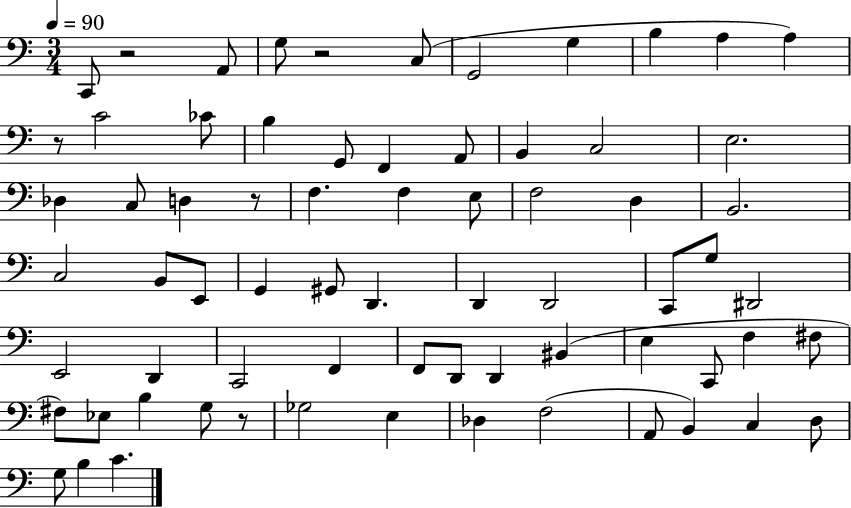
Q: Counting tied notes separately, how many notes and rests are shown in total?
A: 70